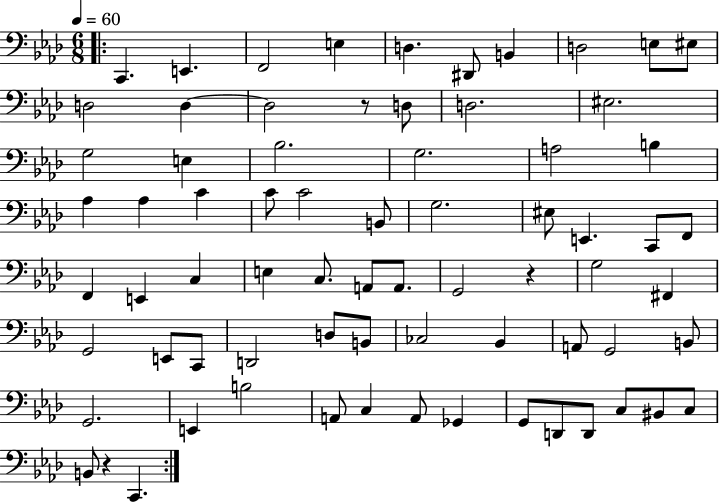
X:1
T:
M:6/8
L:1/8
Q:1/4=60
K:Ab clef=bass
|: C,,3 =E,,3 | F,,4 =E,2 | =D,3 ^D,, =B,,2 | =D,4 =E, ^E, |
=D,4 =D,2- | =D,4 z =D, | =D,6 | ^E,6 |
G,4 =E,2 | B,6 | G,6 | =A,4 =B,2 |
A,2 A,2 C2 | C C4 =B,, | G,6 | ^E, =E,,3 C,, F,, |
F,,2 =E,,2 C,2 | =E,2 C,3/2 =A,, =A,,3/2 | G,,4 z2 | G,4 ^F,,2 |
G,,4 =E,, C,, | =D,,4 =D, =B,, | _C,4 B,,2 | =A,, G,,4 =B,, |
G,,6 | =E,,2 =B,4 | =A,, C,2 =A,, _G,,2 | G,, =D,, =D,, C, ^B,, C, |
=B,, z2 C,,3 :|